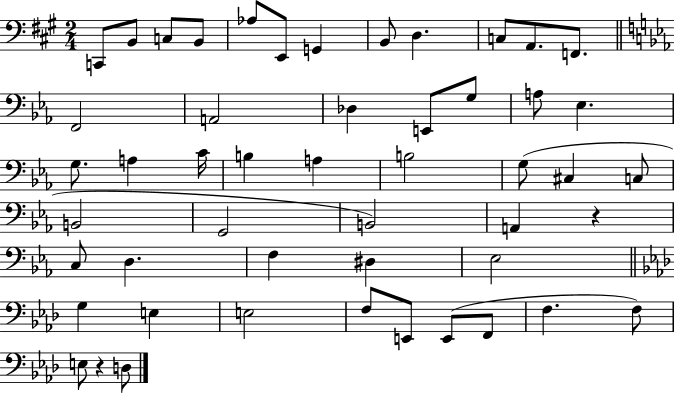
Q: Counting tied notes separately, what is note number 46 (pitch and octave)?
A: F3